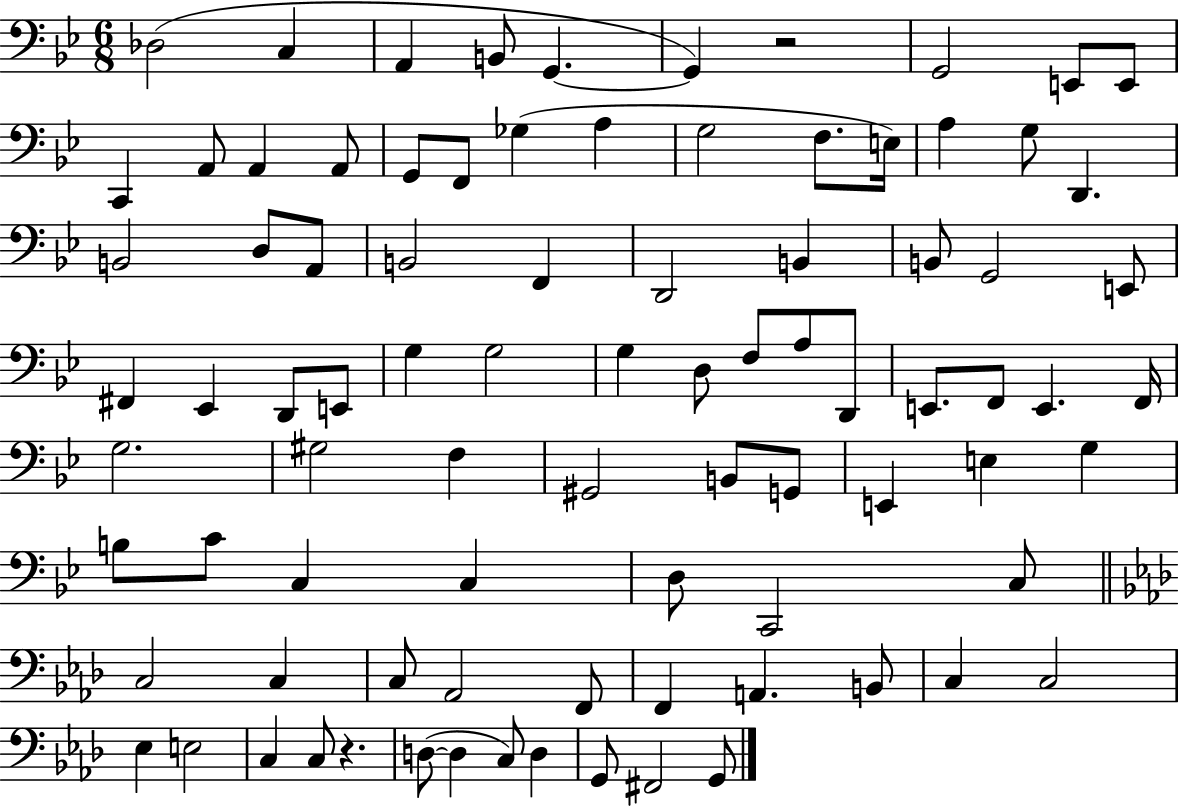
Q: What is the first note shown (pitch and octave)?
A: Db3